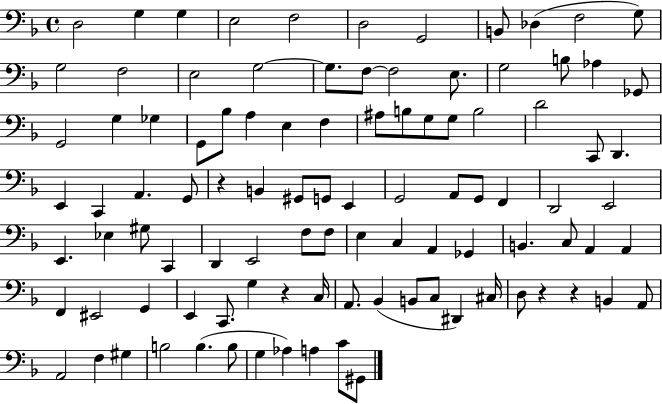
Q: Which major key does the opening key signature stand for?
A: F major